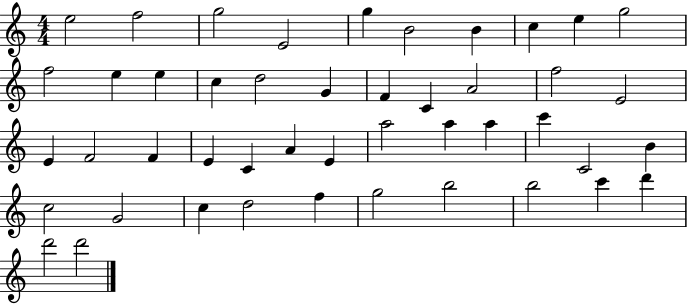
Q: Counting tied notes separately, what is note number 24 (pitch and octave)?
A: F4